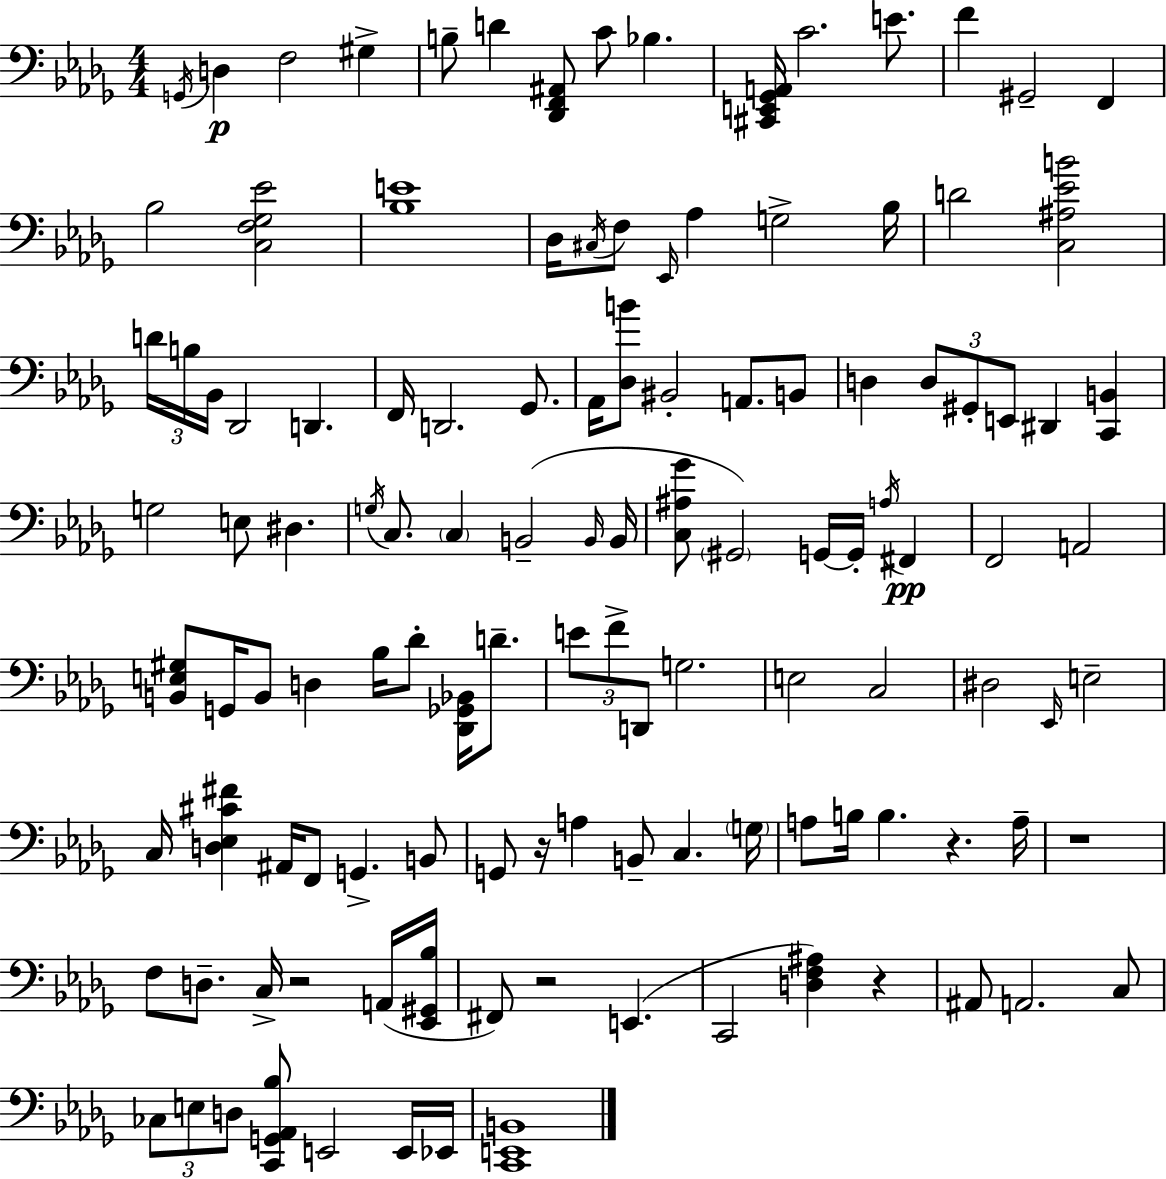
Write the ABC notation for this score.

X:1
T:
M:4/4
L:1/8
K:Bbm clef=bass
{/=G,,/2} !p!=D,2 F,4 !accent!^G,2 | !tenuto!=B, =D2 [_D,,F,,^A,,] C _B,3 | [^C,,=E,,G,,=A,,]/2 =C6 =E3/2 | F2 !tenuto!^G,,4 F,,2 |
B,4 [C,F,G,E]4 | [B,=E]8 | D,/2 {/^C,/2} F, {E,,/2} A,2 !accent!=G,4 B,/2 | =D4 [C,^A,E=B]4 |
(3=D/2 =B,/2 _B,,/2 _D,,4 =D,,3 | F,,/2 =D,,6 G,,3/2 | A,,/2 [D,=B] .^B,,4 =A,,3/2 =B,, | =D,2 (3=D, .^G,, =E,, ^D,,2 [C,,=B,,]2 |
=G,4 =E, ^D,3 | {/=G,/2} C,3/2 C,2 (!tenuto!=B,,4 {=B,,/2} =B,,/2 | [C,^A,G] ^G,,4) =G,,/2- .=G,,/2 {/=A,/2} !pp!^F,,2 | F,,4 =A,,4 |
[=B,,=E,^G,] =G,,/2 =B,, =D,2 _B,/2 ._D [_D,,_G,,_B,,]/2 !tenuto!=D3/2 | (3=E !accent!F =D,, =G,6 | =E,4 C,4 | ^D,4 {E,,/2} !tenuto!=E,4 |
C,/2 [=D,E,^C^F]2 ^A,,/2 =F,, !accent!=G,,3 =B,, | =G,, z/2 =A,2 !tenuto!=B,, C,3 =G,/2 | =A, =B,/2 =B,3 z3 !tenuto!=A,/2 | z8 |
F, !tenuto!=D,3/2 !accent!C,/2 z4 (=A,,/2 [E,,^G,,B,]/2 | ^F,,) z4 (=E,,3 | C,,4 [=D,F,^A,]2) z2 | ^A,, =A,,6 C, |
(3_C, =E, =D, [=C,,=G,,A,,B,] =E,,4 =E,,/2 _E,,/2 | [C,,=E,,=B,,]8 |]